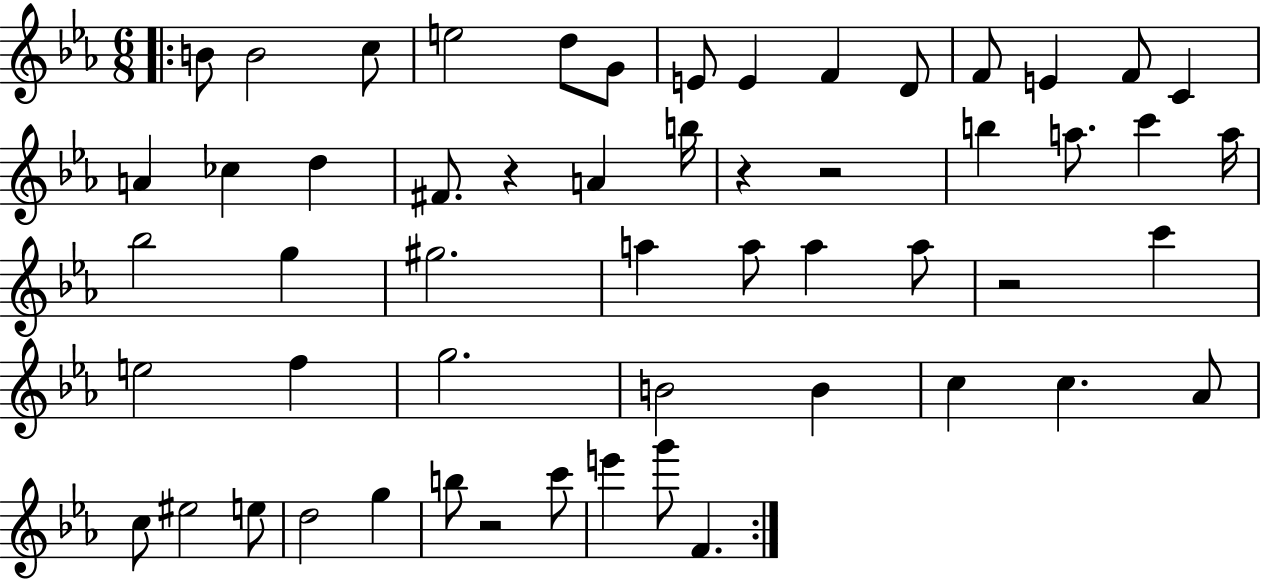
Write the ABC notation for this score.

X:1
T:
M:6/8
L:1/8
K:Eb
|: =B =B4 c | =e4 d G | =E =E2 F2 D | F =E2 F C2 |
=A2 _c2 d2 | ^F3/2 z2 =A2 =b/2 | z2 z4 | =b2 =a3/2 c'2 =a/2 |
b4 g2 | ^g6 | =a2 =a =a2 =a | z4 c'2 |
=e4 f2 | g6 | =B4 =B2 | c2 c3 A |
c ^e4 =e | d4 g2 | =b z4 c' | =e'2 g' F3 :|